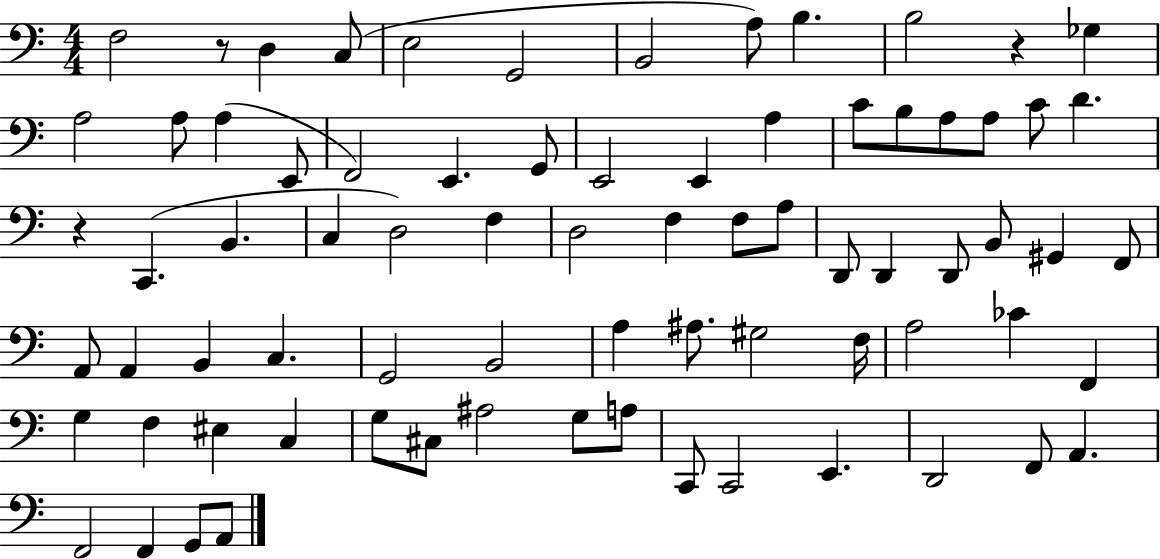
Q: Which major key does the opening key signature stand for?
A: C major